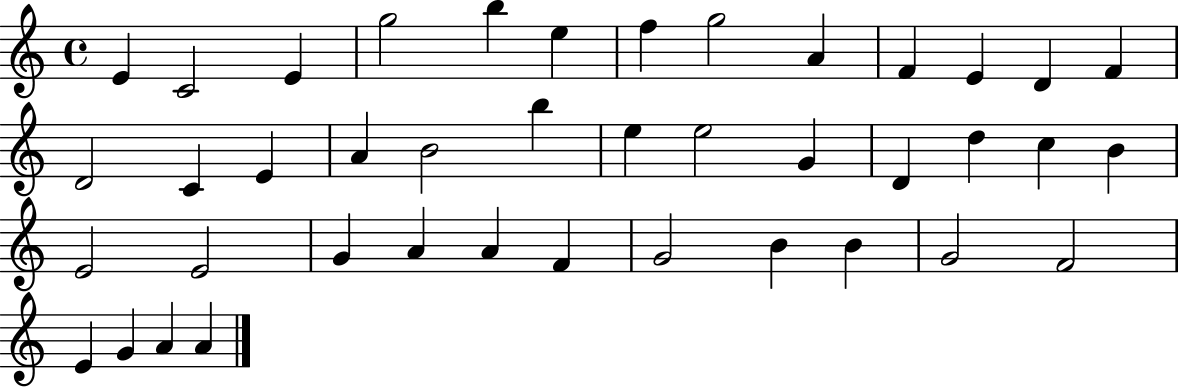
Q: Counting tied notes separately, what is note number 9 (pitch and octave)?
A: A4